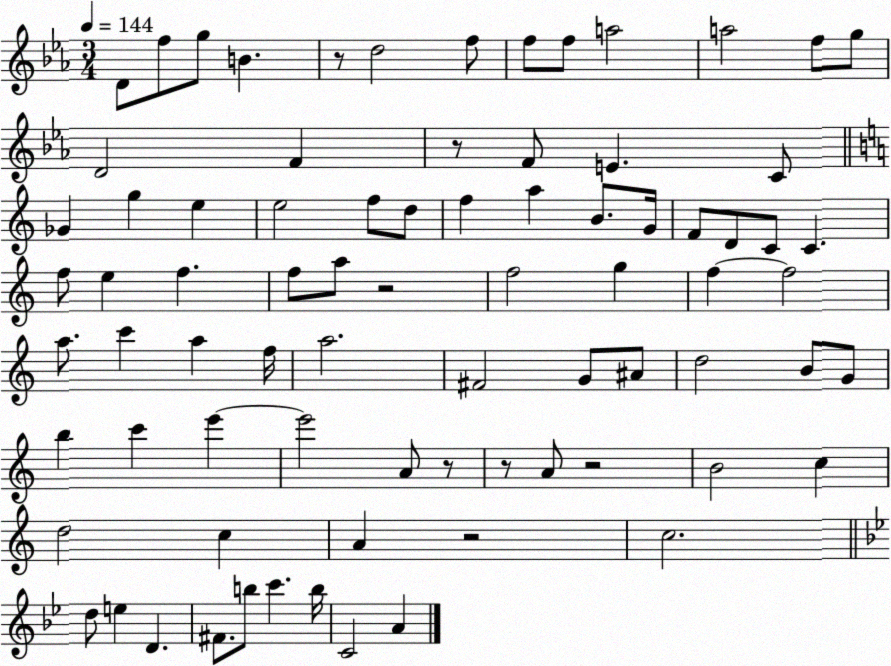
X:1
T:
M:3/4
L:1/8
Q:1/4=144
K:Eb
D f g =B3 | z d4 f | f f =a4 | =a4 f g |
D4 F2 | z F =E3 C ||
K:C
_G2 =g2 e2 | e4 f d | f2 a2 B3/2 G/2 | F D C C3 |
f e2 f3 | f a z4 | f4 g2 | f2- f4 |
a3/2 c'2 a2 f/2 | a6 | ^F4 G ^A | d4 B G |
b2 c'2 e'2- | e'4 A z | z A z4 | B4 c2 |
d4 c2 | A2 z4 | c6 ||
K:Bb
d =e2 D3 | ^F3/2 =b c'3 =b/2 | C4 A2 |]